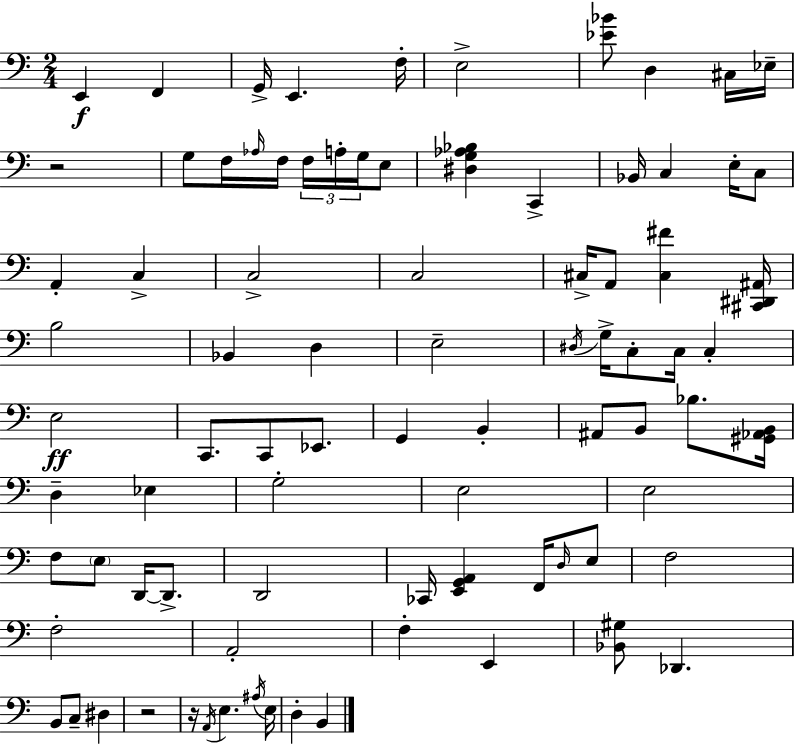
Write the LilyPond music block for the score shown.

{
  \clef bass
  \numericTimeSignature
  \time 2/4
  \key c \major
  e,4\f f,4 | g,16-> e,4. f16-. | e2-> | <ees' bes'>8 d4 cis16 ees16-- | \break r2 | g8 f16 \grace { aes16 } f16 \tuplet 3/2 { f16 a16-. g16 } e8 | <dis g aes bes>4 c,4-> | bes,16 c4 e16-. c8 | \break a,4-. c4-> | c2-> | c2 | cis16-> a,8 <cis fis'>4 <cis, dis, ais,>16 | \break b2 | bes,4 d4 | e2-- | \acciaccatura { dis16 } g16-> c8-. c16 c4-. | \break e2\ff | c,8. c,8 ees,8. | g,4 b,4-. | ais,8 b,8 bes8. <gis, aes, b,>16 | \break d4-- ees4 | g2-. | e2 | e2 | \break f8 \parenthesize e8 d,16~ d,8.-> | d,2 | ces,16 <e, g, a,>4 f,16 \grace { d16 } e8 | f2 | \break f2-. | a,2-. | f4-. e,4 | <bes, gis>8 des,4. | \break b,8 c8-- dis4 | r2 | r16 \acciaccatura { a,16 } e4. \acciaccatura { ais16 } e16 | d4-. b,4 | \break \bar "|."
}